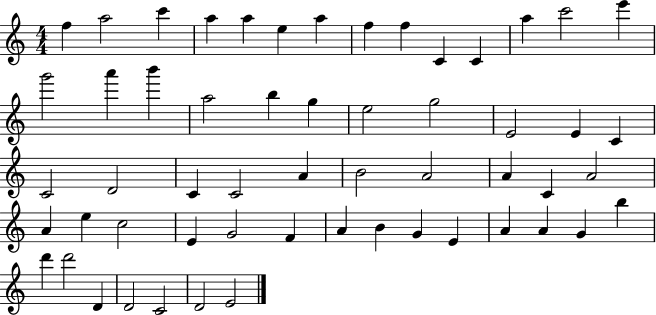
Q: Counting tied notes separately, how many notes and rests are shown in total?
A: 56